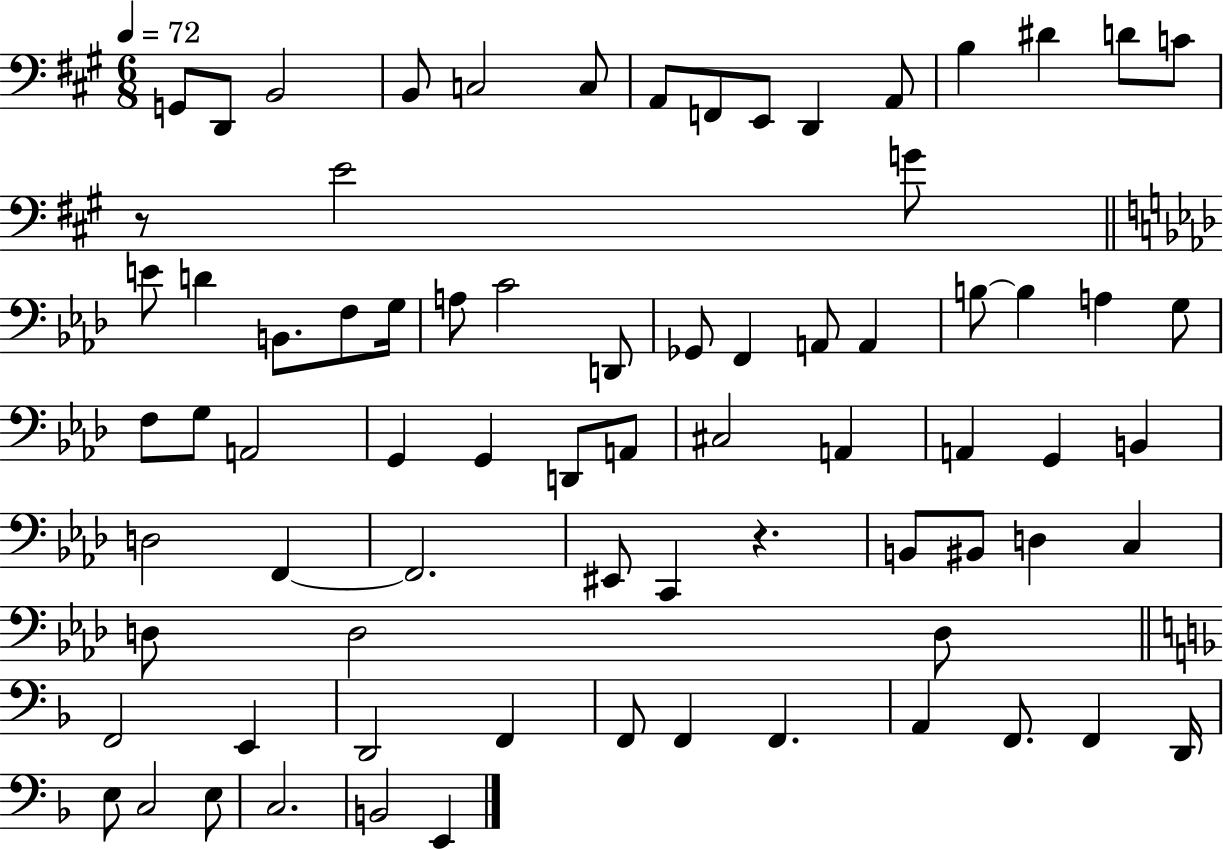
G2/e D2/e B2/h B2/e C3/h C3/e A2/e F2/e E2/e D2/q A2/e B3/q D#4/q D4/e C4/e R/e E4/h G4/e E4/e D4/q B2/e. F3/e G3/s A3/e C4/h D2/e Gb2/e F2/q A2/e A2/q B3/e B3/q A3/q G3/e F3/e G3/e A2/h G2/q G2/q D2/e A2/e C#3/h A2/q A2/q G2/q B2/q D3/h F2/q F2/h. E#2/e C2/q R/q. B2/e B#2/e D3/q C3/q D3/e D3/h D3/e F2/h E2/q D2/h F2/q F2/e F2/q F2/q. A2/q F2/e. F2/q D2/s E3/e C3/h E3/e C3/h. B2/h E2/q